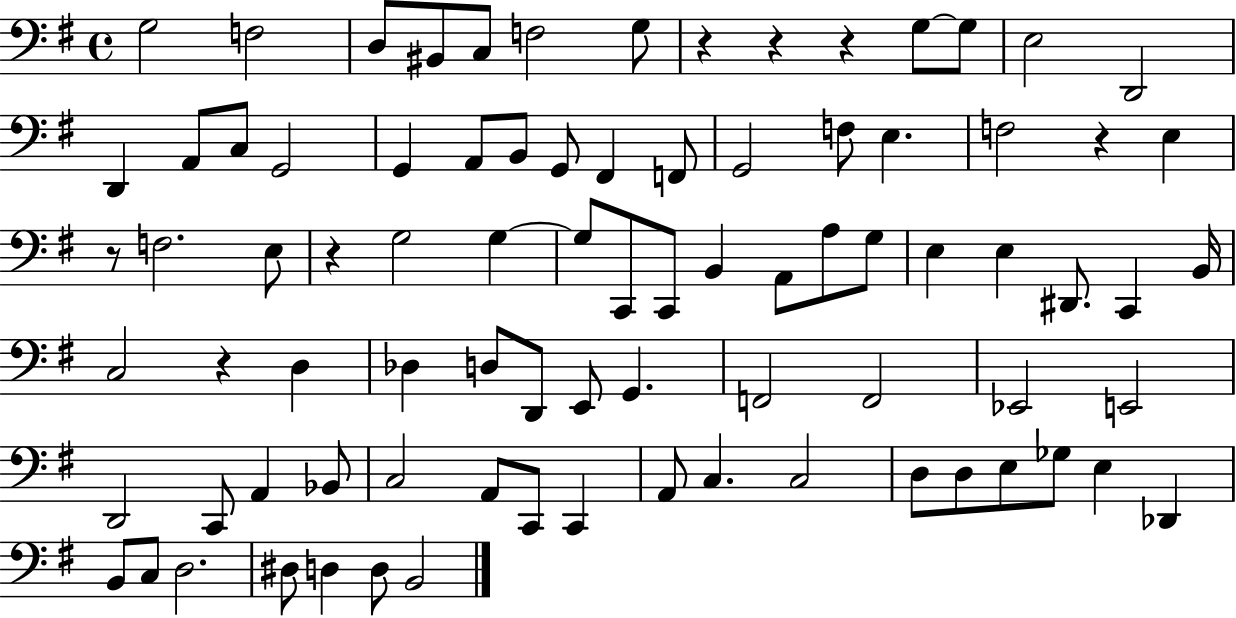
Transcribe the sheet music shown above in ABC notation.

X:1
T:
M:C
L:1/8
K:G clef=bass
G,4 =F,4 | D, ^B,, C, =F,4 G, | z2 z2 z2 G,- G, | E,4 D,,4 |
D,,2 A,, C, G,,4 | G,,2 A,, B,, G,, F,,2 =F,, | G,,4 =F, E,3 | =F,4 z2 E,2 |
z =F,6 E, | z2 G,4 G,2- | G, C,, C,, B,,2 A,, A, G, | E,2 E,2 ^D,,3/2 C,,2 B,,/2 |
C,4 z2 D,2 | _D,2 =D, =D,, E,, G,,3 | =F,,4 =F,,4 | _E,,4 =E,,4 |
D,,4 C,, A,,2 _B,, | C,4 A,, C,, C,,2 | A,, C,3 C,4 | D, D, E, _G, E,2 _D,,2 |
B,, C, D,6 | ^D, =D,2 =D, B,,4 |]